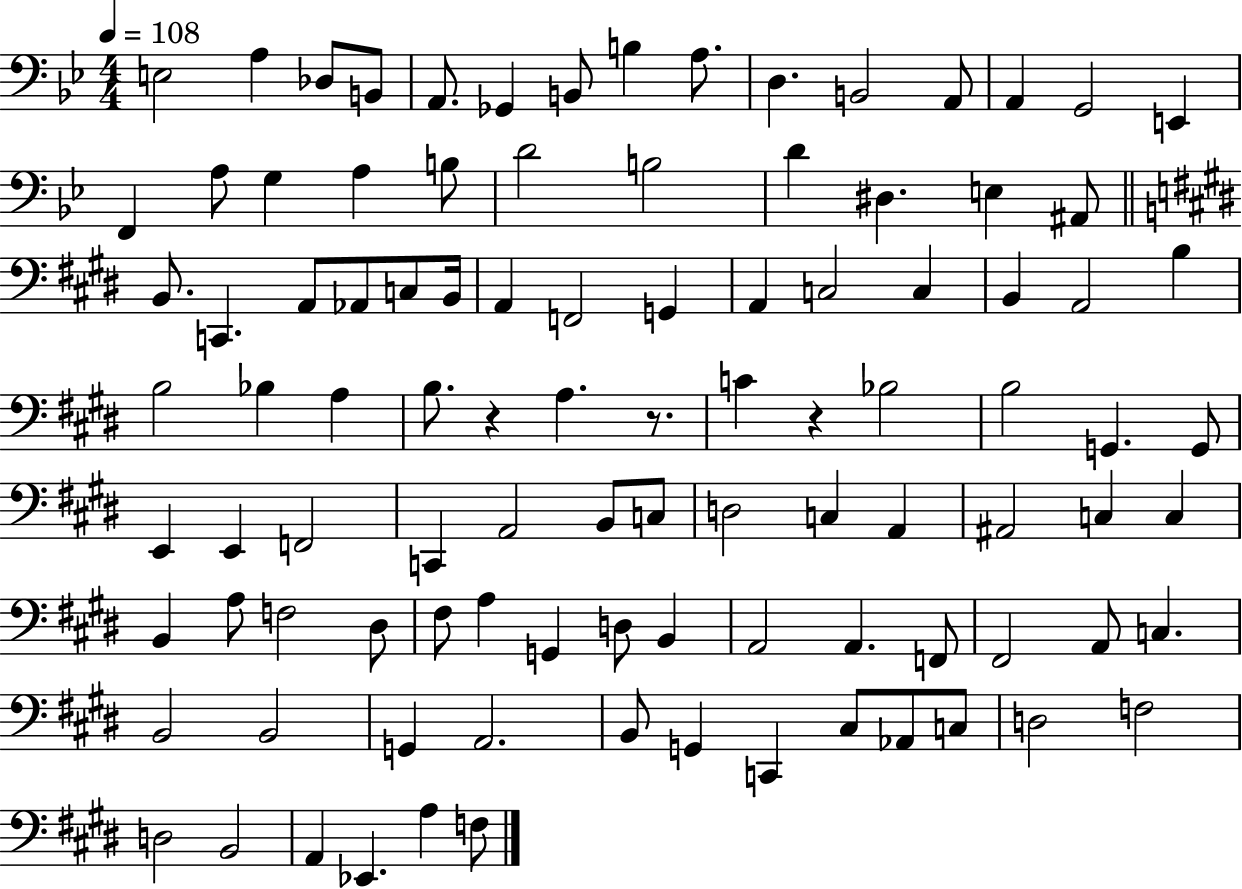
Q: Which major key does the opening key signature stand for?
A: Bb major